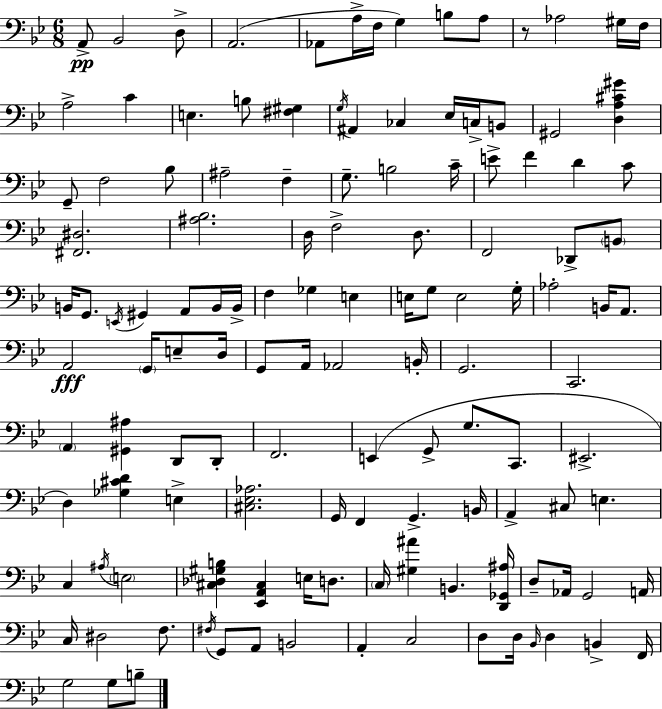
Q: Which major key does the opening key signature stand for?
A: Bb major